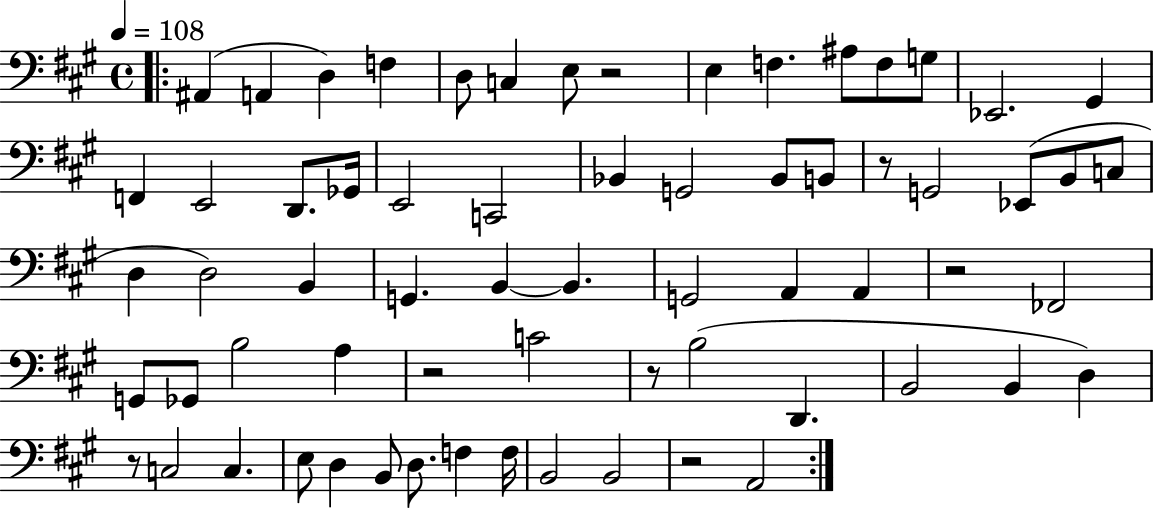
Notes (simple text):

A#2/q A2/q D3/q F3/q D3/e C3/q E3/e R/h E3/q F3/q. A#3/e F3/e G3/e Eb2/h. G#2/q F2/q E2/h D2/e. Gb2/s E2/h C2/h Bb2/q G2/h Bb2/e B2/e R/e G2/h Eb2/e B2/e C3/e D3/q D3/h B2/q G2/q. B2/q B2/q. G2/h A2/q A2/q R/h Fb2/h G2/e Gb2/e B3/h A3/q R/h C4/h R/e B3/h D2/q. B2/h B2/q D3/q R/e C3/h C3/q. E3/e D3/q B2/e D3/e. F3/q F3/s B2/h B2/h R/h A2/h